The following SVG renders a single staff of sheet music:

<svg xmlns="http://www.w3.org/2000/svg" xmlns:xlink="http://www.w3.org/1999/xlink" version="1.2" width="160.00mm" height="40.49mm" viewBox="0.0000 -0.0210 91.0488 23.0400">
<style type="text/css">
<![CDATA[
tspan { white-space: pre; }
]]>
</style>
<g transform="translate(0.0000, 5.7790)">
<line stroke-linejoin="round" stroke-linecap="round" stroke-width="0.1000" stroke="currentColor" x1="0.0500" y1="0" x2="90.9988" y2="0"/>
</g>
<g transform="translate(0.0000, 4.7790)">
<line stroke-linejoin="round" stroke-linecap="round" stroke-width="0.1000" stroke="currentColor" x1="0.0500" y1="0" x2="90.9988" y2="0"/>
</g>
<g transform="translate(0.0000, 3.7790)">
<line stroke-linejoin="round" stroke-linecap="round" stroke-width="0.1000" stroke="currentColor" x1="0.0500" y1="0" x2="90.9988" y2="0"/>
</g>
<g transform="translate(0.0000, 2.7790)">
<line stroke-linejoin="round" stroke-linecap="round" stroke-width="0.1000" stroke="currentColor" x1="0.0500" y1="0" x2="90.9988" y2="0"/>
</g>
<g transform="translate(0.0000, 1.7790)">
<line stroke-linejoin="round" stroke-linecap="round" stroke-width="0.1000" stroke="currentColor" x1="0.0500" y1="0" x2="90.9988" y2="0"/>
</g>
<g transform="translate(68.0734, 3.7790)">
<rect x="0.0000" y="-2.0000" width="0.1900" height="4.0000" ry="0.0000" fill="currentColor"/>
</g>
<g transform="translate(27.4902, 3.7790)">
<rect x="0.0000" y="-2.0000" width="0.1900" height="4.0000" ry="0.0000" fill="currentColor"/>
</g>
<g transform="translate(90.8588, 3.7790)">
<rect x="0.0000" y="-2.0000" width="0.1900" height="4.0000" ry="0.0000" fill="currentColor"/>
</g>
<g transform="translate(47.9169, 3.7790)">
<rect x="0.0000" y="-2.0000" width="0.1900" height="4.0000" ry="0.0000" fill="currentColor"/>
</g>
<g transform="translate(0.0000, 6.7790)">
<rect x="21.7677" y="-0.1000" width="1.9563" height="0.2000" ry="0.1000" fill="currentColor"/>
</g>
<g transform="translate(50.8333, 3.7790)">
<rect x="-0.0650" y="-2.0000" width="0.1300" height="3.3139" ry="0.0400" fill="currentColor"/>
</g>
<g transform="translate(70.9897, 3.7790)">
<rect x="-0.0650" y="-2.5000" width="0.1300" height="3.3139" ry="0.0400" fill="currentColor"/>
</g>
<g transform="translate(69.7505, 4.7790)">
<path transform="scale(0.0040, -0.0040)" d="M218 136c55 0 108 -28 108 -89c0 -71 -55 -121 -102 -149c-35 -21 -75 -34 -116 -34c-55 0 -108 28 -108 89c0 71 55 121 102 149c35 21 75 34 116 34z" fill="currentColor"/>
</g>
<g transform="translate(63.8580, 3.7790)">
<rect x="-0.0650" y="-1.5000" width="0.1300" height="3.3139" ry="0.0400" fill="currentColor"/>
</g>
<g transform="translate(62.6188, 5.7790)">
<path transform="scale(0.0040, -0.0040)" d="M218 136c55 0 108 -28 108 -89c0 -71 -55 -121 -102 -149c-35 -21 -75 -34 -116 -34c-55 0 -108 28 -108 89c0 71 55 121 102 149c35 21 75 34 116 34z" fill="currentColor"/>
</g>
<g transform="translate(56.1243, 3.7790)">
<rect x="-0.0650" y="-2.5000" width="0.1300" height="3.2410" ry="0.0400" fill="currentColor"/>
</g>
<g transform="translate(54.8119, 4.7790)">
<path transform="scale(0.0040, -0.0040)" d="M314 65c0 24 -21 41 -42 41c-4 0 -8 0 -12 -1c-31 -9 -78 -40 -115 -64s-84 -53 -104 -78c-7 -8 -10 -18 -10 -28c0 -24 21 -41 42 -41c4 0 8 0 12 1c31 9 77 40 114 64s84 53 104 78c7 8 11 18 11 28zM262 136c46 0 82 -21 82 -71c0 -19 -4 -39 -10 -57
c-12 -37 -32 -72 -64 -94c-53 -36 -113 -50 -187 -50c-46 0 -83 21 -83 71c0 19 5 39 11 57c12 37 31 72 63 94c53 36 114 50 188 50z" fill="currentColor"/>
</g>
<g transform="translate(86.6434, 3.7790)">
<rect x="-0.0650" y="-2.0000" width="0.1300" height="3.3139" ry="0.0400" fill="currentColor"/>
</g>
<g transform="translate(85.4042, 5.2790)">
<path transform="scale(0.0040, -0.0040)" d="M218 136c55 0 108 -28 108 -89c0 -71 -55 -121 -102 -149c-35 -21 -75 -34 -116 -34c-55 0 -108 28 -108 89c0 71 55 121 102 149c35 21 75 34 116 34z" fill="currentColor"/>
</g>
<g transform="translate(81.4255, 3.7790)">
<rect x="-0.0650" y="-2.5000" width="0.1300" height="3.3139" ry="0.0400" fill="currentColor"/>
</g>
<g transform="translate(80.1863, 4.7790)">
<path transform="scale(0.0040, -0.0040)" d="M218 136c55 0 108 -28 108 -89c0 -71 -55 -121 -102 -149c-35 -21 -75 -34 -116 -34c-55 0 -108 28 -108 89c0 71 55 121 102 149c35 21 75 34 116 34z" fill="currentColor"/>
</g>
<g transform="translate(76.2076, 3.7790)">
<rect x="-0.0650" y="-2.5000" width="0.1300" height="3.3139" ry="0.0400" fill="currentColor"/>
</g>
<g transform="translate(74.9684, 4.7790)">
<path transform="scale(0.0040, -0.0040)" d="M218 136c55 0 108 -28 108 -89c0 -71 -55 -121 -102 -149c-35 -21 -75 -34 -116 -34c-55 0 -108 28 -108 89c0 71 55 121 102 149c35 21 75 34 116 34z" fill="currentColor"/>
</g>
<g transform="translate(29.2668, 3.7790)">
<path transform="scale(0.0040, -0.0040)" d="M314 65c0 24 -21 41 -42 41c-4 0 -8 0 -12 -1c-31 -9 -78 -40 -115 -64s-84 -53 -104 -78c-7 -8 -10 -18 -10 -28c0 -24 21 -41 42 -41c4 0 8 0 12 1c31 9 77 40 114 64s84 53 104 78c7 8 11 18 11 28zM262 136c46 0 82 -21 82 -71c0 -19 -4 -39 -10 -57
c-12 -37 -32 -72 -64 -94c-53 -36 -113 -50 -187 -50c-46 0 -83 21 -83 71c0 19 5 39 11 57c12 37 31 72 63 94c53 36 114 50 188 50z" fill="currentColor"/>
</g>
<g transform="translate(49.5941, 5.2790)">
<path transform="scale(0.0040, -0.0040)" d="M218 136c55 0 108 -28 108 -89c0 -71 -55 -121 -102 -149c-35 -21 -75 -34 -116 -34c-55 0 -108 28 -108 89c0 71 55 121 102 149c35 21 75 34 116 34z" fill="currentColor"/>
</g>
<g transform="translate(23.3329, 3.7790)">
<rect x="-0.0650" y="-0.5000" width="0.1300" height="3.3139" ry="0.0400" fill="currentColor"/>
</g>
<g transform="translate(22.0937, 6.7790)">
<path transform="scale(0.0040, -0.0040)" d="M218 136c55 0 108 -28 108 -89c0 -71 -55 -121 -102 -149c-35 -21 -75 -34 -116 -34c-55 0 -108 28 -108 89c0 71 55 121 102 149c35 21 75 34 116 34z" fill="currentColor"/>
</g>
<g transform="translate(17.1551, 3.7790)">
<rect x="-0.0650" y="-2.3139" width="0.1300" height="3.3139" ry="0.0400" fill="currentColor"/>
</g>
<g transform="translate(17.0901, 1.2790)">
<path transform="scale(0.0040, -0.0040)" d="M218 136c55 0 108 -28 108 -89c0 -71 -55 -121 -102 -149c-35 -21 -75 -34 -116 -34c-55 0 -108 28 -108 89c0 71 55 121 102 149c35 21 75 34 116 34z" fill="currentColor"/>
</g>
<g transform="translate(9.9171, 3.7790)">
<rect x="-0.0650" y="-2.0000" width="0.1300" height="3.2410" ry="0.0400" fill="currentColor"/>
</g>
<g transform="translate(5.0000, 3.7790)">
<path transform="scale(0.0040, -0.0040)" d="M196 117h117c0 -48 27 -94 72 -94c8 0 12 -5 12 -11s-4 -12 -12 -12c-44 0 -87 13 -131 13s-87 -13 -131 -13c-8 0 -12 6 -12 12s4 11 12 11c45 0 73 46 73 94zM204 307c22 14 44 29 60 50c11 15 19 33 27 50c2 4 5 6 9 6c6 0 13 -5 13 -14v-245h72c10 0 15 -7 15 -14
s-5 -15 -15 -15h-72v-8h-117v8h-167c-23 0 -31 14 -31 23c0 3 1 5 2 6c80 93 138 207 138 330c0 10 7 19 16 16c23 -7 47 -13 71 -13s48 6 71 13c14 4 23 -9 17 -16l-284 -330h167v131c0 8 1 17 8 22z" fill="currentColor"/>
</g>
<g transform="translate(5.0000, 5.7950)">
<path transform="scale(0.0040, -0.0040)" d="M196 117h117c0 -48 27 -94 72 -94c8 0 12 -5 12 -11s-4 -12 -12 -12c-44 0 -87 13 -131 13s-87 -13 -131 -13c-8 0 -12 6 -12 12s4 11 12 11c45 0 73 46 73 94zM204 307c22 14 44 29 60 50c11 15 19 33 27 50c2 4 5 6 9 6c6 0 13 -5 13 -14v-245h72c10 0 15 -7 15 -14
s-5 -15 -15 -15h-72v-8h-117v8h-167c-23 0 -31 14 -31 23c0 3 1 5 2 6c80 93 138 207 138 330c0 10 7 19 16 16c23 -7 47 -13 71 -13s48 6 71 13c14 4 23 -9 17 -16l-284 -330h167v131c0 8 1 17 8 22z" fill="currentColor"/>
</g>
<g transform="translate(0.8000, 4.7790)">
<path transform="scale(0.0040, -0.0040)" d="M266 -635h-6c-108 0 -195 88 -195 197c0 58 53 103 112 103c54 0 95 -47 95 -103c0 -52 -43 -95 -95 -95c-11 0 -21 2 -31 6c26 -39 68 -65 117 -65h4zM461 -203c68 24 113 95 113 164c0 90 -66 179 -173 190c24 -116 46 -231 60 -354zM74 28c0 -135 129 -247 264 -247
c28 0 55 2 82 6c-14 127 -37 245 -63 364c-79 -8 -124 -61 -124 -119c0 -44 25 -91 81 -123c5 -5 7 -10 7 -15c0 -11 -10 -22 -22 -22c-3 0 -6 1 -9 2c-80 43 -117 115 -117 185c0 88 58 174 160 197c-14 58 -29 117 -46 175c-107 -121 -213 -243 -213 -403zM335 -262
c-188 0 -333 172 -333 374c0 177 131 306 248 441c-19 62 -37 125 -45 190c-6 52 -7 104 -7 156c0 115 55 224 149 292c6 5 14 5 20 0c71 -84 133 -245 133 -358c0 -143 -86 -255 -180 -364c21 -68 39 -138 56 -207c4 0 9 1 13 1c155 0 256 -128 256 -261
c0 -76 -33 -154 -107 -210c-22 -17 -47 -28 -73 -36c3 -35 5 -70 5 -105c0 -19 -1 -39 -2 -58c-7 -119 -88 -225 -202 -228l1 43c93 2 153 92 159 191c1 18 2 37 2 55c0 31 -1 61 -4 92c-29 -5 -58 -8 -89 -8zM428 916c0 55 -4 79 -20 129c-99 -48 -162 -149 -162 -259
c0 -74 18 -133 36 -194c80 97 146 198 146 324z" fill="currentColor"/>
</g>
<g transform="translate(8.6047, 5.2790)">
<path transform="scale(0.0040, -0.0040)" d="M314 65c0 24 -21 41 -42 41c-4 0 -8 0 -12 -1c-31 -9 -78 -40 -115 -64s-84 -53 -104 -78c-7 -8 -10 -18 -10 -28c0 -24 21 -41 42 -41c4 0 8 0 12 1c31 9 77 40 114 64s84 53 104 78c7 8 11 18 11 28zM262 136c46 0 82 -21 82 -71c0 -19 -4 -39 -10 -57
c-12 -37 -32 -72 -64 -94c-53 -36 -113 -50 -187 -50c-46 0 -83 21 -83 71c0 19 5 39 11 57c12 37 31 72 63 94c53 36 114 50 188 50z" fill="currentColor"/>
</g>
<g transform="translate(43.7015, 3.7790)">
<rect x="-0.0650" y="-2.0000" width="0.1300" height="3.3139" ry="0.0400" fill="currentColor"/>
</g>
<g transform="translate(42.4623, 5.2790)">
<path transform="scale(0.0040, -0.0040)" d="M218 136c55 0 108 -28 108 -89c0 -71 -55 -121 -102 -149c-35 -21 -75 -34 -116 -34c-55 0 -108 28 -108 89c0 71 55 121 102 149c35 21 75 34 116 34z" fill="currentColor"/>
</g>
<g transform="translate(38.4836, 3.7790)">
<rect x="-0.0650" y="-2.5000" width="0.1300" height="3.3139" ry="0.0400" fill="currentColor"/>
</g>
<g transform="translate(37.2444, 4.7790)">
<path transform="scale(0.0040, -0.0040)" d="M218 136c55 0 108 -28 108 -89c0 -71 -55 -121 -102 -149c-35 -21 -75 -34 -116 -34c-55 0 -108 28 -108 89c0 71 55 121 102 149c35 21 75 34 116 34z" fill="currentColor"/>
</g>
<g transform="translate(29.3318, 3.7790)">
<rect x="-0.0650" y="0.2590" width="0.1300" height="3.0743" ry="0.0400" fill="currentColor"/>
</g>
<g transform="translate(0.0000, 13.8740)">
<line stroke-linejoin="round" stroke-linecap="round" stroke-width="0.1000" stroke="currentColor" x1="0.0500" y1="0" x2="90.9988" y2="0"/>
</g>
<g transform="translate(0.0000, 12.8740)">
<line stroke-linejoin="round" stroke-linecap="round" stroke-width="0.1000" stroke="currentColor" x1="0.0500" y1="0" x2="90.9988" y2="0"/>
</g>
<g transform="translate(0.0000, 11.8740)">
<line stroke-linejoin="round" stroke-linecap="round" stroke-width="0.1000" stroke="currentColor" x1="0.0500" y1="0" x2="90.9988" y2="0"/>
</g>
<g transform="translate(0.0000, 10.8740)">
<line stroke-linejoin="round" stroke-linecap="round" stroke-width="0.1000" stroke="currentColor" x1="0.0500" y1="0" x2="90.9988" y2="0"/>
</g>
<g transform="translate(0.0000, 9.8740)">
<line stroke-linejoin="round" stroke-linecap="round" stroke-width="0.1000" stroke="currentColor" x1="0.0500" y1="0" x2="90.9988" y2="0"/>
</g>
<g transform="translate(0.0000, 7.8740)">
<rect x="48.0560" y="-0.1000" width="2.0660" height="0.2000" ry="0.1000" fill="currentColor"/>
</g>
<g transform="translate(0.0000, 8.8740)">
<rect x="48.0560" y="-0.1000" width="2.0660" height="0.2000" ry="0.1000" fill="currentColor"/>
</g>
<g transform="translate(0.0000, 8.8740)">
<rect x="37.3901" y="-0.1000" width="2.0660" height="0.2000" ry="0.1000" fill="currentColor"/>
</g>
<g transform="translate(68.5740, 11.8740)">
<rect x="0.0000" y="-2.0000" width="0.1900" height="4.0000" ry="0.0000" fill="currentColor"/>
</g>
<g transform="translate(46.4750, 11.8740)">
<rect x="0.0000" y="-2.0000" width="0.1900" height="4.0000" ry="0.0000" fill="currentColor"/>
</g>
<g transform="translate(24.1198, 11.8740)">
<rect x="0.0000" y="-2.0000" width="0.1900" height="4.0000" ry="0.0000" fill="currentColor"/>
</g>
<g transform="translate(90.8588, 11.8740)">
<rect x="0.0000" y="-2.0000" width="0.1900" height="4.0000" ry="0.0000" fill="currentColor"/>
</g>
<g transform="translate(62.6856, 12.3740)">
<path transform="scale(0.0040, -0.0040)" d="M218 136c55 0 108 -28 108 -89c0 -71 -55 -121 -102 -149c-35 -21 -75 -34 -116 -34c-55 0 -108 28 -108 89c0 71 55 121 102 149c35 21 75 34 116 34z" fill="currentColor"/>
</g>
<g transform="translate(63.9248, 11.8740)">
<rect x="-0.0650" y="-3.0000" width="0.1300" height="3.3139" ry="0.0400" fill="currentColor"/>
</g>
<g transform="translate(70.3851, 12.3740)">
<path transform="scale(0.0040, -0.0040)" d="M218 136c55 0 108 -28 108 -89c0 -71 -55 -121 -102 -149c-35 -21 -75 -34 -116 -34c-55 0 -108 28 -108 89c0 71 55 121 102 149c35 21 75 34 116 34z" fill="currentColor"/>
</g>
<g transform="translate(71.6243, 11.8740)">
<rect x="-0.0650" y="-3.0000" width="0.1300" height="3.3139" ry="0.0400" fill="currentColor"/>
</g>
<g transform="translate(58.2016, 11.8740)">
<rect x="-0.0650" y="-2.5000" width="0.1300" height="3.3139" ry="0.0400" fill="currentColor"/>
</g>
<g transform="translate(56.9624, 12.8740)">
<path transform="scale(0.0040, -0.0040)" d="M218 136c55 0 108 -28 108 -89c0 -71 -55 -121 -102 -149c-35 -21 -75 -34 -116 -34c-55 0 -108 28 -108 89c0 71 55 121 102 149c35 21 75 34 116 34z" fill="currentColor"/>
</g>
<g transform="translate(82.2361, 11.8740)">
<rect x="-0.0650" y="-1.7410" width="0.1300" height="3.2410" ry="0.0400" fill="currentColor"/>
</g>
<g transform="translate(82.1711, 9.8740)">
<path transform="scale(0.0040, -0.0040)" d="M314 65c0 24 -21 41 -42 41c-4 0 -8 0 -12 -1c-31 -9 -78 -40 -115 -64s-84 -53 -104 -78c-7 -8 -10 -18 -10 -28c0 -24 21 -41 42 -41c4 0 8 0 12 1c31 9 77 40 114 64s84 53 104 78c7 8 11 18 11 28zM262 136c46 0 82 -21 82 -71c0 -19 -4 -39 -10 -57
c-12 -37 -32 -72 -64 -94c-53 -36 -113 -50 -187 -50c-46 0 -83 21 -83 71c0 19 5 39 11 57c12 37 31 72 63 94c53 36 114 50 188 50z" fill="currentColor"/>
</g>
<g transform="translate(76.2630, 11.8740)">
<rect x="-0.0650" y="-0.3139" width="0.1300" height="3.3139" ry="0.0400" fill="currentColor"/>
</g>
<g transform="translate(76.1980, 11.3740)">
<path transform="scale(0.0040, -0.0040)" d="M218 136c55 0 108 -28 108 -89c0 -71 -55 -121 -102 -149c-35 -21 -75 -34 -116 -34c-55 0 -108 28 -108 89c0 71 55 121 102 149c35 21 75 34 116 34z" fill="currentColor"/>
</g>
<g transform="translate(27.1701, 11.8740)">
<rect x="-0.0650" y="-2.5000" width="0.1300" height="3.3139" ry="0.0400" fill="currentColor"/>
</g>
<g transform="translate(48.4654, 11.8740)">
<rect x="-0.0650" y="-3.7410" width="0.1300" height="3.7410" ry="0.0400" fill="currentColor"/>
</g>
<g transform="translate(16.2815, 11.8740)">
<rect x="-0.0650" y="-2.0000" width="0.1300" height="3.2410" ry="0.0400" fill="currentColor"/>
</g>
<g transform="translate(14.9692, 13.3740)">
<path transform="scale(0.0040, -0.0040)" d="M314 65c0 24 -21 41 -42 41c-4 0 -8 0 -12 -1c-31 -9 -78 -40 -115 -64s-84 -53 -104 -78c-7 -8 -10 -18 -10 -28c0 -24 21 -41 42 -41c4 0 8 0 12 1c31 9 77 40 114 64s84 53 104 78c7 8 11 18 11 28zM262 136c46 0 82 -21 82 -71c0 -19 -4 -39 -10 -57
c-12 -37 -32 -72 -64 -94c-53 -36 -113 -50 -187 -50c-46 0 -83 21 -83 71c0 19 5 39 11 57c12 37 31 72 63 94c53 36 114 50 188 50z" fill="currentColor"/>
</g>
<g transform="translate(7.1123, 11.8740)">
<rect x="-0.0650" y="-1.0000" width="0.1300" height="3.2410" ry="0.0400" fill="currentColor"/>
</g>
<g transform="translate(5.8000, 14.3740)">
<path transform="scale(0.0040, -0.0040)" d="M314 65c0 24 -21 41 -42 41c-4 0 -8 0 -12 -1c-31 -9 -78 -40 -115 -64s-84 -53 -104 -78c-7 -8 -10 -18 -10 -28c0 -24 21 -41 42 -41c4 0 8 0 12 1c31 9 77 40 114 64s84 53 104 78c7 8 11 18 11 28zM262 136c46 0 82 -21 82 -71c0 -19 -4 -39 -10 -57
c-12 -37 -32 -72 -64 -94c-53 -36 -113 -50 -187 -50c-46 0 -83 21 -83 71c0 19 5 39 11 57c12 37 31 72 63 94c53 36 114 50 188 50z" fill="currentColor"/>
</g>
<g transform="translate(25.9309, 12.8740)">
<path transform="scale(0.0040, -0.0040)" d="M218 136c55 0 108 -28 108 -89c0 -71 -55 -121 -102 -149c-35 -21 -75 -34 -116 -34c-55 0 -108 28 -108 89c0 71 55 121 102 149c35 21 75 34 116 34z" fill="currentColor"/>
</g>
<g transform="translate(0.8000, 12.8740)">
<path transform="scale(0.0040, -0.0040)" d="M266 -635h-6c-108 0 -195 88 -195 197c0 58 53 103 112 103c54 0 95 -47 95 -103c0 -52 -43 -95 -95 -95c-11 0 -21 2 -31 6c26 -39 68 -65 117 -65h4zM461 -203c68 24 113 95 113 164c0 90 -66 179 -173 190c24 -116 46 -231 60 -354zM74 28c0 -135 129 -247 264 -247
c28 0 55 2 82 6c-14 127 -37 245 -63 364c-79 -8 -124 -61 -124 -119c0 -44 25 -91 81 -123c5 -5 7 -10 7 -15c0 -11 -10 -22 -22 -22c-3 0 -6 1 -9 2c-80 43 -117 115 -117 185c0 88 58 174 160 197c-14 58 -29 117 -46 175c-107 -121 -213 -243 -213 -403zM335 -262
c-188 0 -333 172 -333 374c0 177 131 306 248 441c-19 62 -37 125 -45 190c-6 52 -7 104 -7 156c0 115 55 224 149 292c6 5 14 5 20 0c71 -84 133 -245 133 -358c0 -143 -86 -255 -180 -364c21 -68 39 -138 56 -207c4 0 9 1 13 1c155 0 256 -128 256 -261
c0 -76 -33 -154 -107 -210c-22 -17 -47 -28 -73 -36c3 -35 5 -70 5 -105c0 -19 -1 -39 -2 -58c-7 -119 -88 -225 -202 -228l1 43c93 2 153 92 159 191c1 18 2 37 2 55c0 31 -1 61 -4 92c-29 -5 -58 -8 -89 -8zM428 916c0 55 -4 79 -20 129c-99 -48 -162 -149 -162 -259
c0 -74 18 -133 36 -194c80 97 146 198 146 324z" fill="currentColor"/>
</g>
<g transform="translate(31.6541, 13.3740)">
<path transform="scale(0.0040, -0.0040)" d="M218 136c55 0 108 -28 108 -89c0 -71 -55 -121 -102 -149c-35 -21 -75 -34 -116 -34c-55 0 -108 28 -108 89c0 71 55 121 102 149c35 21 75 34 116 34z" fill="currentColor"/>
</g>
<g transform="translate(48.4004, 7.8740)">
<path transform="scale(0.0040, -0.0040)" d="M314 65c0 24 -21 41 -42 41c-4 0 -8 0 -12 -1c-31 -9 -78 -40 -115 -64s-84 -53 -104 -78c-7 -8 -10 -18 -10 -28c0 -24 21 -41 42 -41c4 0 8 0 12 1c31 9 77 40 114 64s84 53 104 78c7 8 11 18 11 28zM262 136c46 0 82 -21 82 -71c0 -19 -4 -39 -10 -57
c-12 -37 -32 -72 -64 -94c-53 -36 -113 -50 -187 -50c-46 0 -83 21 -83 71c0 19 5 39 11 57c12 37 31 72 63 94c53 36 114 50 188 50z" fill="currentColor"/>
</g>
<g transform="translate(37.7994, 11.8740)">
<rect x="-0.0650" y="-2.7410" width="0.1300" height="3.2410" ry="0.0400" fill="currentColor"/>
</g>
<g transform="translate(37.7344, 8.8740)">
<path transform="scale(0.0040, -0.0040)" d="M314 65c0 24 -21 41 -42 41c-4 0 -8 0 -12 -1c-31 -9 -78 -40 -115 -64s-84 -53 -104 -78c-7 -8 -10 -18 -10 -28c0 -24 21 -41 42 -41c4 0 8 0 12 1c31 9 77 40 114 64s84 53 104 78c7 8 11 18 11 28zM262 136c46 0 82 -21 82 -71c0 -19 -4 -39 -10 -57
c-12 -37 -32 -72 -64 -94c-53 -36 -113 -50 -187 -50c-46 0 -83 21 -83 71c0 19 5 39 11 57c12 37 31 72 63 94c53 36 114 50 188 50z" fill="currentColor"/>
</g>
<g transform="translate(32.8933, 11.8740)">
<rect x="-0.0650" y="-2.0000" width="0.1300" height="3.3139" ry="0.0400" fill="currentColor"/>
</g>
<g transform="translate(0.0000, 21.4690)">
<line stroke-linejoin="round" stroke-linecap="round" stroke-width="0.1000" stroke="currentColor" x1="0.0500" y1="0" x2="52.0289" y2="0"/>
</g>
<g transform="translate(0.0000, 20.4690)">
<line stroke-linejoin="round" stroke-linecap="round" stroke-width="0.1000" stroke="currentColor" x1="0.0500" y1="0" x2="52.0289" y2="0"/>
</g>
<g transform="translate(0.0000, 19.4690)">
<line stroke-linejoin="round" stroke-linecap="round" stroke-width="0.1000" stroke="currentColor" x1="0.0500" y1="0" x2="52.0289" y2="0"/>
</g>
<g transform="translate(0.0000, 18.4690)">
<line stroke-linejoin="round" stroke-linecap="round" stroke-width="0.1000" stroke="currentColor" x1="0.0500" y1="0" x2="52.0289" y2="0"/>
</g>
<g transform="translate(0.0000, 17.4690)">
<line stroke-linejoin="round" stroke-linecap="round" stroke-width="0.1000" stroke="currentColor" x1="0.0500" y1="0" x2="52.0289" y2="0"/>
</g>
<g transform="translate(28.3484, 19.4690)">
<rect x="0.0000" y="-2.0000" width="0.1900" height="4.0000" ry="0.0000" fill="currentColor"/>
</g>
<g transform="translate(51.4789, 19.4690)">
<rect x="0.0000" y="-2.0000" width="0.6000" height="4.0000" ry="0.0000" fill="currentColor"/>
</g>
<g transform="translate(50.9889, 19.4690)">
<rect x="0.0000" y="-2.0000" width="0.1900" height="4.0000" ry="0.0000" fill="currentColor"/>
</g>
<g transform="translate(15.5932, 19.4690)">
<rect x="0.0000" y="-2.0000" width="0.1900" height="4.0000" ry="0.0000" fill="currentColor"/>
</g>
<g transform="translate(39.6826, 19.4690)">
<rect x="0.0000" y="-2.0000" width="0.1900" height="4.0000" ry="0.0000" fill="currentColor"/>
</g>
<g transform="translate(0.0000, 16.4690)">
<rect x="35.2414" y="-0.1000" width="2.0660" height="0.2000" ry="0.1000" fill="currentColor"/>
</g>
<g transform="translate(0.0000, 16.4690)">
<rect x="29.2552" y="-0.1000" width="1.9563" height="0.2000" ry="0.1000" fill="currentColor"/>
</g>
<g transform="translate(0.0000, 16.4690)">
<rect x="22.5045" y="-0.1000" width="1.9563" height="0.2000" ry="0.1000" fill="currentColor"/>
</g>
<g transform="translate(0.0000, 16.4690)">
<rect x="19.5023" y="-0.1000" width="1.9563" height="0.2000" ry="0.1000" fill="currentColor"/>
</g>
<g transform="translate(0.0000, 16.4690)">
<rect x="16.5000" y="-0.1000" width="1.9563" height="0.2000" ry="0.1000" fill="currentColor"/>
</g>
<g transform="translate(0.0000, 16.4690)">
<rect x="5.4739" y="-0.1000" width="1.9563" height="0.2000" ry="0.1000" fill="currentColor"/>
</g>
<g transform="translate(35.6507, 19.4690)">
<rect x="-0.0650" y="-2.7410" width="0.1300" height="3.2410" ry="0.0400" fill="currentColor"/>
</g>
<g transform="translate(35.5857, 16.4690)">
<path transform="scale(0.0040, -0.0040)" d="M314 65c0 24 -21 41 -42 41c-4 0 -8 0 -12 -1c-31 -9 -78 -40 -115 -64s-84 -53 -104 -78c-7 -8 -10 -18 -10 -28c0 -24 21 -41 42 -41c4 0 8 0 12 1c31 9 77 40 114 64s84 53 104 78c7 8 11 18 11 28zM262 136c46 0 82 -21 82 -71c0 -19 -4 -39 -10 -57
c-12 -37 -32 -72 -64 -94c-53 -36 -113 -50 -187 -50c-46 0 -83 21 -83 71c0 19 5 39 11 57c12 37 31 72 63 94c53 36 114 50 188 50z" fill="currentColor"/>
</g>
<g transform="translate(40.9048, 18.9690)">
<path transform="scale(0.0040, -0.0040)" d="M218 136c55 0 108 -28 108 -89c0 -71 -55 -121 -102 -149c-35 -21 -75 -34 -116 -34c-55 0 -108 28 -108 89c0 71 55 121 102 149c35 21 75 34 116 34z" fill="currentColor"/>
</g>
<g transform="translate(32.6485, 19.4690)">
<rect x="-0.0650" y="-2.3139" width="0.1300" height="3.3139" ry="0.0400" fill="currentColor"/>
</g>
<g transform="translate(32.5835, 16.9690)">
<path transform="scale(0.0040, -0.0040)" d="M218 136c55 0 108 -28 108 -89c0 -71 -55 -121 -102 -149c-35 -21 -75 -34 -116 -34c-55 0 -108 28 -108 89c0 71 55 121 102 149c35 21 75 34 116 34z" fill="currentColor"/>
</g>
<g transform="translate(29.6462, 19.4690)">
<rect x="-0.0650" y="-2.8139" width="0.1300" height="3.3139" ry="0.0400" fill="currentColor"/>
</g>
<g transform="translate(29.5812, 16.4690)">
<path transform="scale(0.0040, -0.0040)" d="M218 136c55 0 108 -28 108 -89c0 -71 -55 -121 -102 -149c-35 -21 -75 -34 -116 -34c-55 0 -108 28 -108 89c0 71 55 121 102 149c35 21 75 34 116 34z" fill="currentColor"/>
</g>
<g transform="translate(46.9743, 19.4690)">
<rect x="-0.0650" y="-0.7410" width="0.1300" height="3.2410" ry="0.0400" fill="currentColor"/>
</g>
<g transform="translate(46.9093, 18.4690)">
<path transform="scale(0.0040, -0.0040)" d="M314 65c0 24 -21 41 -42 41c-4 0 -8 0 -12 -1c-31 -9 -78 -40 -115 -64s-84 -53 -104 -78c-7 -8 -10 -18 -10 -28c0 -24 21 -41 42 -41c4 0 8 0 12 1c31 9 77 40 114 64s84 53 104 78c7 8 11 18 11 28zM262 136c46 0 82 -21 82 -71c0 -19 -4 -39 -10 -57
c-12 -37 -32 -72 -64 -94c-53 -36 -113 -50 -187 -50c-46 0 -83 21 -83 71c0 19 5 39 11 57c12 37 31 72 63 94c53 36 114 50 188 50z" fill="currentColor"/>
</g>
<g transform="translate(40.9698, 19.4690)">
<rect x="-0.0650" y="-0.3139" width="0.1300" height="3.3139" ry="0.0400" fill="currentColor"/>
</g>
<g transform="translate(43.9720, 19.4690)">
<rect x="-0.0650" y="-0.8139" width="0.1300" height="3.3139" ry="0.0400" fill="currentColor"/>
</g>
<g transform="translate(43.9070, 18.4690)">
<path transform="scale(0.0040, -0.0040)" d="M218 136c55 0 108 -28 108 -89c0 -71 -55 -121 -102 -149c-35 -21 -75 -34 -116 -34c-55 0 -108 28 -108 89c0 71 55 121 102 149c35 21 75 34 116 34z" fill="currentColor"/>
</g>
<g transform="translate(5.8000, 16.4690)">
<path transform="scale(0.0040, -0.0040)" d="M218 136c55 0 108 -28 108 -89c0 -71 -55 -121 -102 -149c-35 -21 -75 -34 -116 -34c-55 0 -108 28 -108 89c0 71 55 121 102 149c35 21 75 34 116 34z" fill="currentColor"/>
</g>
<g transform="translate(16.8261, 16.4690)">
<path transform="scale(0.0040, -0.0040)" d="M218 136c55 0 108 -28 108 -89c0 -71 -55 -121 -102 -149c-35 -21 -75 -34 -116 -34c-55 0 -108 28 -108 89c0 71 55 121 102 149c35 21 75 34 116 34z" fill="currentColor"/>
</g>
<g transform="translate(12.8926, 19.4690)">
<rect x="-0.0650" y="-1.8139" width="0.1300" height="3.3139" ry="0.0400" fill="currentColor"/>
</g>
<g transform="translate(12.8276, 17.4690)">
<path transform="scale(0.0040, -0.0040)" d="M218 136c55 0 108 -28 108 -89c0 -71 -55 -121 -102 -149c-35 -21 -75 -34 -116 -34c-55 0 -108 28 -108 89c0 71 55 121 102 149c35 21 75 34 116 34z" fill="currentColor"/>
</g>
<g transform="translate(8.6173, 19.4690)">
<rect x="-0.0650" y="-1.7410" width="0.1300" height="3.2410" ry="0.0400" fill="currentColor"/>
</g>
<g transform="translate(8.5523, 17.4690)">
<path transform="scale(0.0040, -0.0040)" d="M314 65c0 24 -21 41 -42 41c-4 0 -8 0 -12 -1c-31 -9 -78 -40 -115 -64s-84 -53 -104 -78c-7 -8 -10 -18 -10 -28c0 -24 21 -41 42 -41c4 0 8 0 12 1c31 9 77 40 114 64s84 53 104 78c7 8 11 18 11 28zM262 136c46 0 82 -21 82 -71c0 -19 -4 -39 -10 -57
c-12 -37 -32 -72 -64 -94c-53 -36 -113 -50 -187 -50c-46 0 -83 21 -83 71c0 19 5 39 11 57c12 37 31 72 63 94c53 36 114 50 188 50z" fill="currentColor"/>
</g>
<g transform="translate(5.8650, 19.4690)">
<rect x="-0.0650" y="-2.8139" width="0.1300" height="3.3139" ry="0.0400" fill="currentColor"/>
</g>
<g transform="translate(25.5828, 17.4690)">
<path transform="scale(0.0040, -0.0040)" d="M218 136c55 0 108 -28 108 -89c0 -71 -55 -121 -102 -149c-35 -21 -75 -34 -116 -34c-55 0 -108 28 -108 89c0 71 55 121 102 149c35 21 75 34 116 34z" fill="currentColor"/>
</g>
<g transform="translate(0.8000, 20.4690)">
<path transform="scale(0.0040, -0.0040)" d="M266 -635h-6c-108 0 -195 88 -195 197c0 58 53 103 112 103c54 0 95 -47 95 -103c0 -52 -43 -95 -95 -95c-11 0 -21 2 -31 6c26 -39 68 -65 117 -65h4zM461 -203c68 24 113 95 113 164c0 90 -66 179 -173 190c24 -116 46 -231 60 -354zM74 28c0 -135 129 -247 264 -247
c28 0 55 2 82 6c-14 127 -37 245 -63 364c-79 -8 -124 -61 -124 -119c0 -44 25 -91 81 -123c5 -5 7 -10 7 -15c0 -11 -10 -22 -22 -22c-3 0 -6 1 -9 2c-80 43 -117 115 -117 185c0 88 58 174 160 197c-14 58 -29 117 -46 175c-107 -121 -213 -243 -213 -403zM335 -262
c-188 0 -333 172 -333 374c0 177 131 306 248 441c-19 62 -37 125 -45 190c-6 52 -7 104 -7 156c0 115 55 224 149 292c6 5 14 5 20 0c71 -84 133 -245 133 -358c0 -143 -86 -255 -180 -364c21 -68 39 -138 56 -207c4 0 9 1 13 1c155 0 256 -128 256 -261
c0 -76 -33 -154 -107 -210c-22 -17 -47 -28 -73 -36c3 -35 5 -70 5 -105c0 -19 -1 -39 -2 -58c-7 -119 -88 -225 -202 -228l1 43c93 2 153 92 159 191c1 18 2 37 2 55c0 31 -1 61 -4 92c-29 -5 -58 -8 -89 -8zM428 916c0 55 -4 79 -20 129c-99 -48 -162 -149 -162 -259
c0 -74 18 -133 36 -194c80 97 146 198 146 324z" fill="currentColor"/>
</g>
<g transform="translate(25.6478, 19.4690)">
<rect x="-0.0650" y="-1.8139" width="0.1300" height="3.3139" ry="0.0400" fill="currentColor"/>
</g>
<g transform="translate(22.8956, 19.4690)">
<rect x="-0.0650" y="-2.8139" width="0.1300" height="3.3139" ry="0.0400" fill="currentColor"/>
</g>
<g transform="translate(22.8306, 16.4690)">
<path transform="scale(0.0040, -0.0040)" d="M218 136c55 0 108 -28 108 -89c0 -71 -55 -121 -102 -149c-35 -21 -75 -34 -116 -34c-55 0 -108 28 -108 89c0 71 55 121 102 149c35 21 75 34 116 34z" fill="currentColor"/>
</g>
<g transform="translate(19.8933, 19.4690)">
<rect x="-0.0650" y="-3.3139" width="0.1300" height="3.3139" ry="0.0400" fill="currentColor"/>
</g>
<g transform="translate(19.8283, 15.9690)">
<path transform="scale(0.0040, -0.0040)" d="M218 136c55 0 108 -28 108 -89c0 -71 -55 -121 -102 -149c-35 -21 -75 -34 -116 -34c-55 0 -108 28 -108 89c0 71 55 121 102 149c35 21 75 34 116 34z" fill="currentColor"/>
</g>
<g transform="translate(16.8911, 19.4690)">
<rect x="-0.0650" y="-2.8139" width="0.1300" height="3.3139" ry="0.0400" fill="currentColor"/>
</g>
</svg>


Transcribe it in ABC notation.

X:1
T:
M:4/4
L:1/8
K:C
F4 g2 C2 | B4 G2 F2 | F2 G4 E2 | G2 G2 G2 F2 |
D4 F4 | G2 F2 a4 | c'4 G2 A2 | A2 c2 f4 |
a2 f4 f2 | a2 b2 a2 f2 | a2 g2 a4 | c2 d2 d4 |]